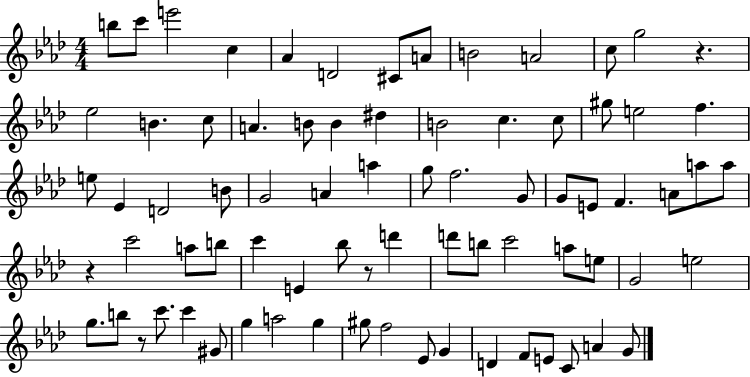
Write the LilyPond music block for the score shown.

{
  \clef treble
  \numericTimeSignature
  \time 4/4
  \key aes \major
  b''8 c'''8 e'''2 c''4 | aes'4 d'2 cis'8 a'8 | b'2 a'2 | c''8 g''2 r4. | \break ees''2 b'4. c''8 | a'4. b'8 b'4 dis''4 | b'2 c''4. c''8 | gis''8 e''2 f''4. | \break e''8 ees'4 d'2 b'8 | g'2 a'4 a''4 | g''8 f''2. g'8 | g'8 e'8 f'4. a'8 a''8 a''8 | \break r4 c'''2 a''8 b''8 | c'''4 e'4 bes''8 r8 d'''4 | d'''8 b''8 c'''2 a''8 e''8 | g'2 e''2 | \break g''8. b''8 r8 c'''8. c'''4 gis'8 | g''4 a''2 g''4 | gis''8 f''2 ees'8 g'4 | d'4 f'8 e'8 c'8 a'4 g'8 | \break \bar "|."
}